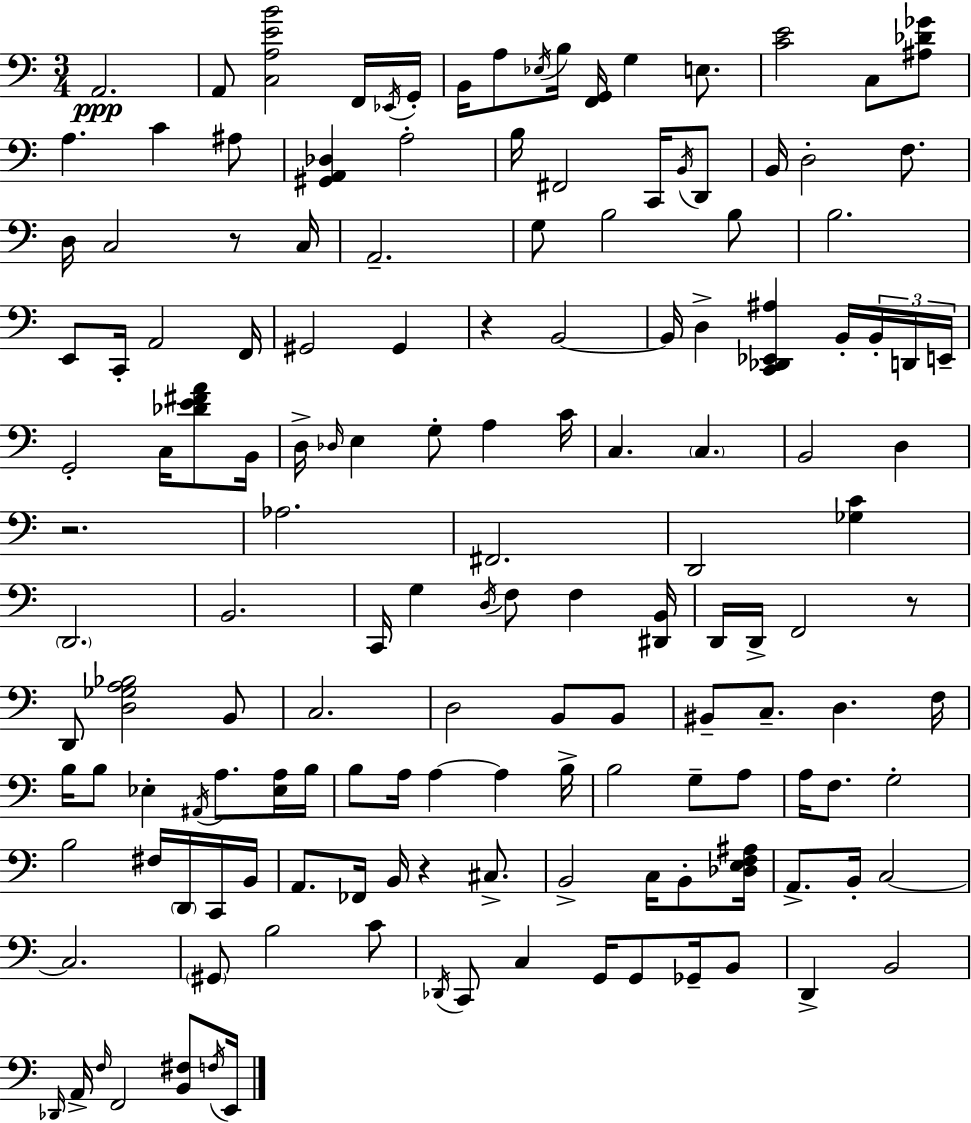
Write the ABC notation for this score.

X:1
T:
M:3/4
L:1/8
K:Am clef=bass
!ppp!A,,6 | A,, [C,A,EB]4 F,,/2 {/_E,,/2} .G,,/2 | B,,/2 A, {/_E,/2} B,/2 [F,,G,,]/2 G,2 =E,3/2 | [CE]4 C, [^A,_D_G] |
A,3 C2 ^A, | [^G,,A,,_D,]2 .A,4 | B,/2 ^F,,4 C,,/2 {/B,,/2} D,, | B,,/2 .D,4 F,3/2 |
D,/2 C,4 z C,/2 | !tenuto!A,,6 | G, B,4 B, | B,6 |
E,, .C,,/2 A,,4 F,,/2 | ^G,,4 ^G,,2 | z2 B,,4- | B,,/2 !accent!D,2 [C,,_D,,_E,,^A,]2 .B,,/2 (3.B,,/2 =D,,/2 !tenuto!=E,,/2 |
.G,,4 C,/2 [_DE^FA] B,,/2 | !accent!D,/2 {_D,/2} E,2 .G, A,2 C/2 | C,3 C,3 | B,,4 D,2 |
z6 | _A,6 | ^F,,6 | D,,4 [_G,C]2 |
D,,6 | B,,6 | C,,/2 G,2 {/D,/2} F, F,2 [^D,,B,,]/2 | D,,/2 !accent!D,,/2 F,,4 z |
D,, [D,_G,A,_B,]4 =B,, | C,6 | D,4 B,, B,, | !tenuto!^B,, !tenuto!C,3/2 D,3 F,/2 |
B,/2 B, ._E,2 {/^A,,/2} =A,3/2 [_E,=A,]/2 B,/2 | B, A,/2 A,2- A,2 !accent!B,/2 | B,4 !tenuto!G, A, | A,/2 F,3/2 .G,4 |
B,4 ^F,/2 D,,/2 C,,/2 B,,/2 | A,,3/2 _F,,/2 B,,/2 z2 !accent!^C,3/2 | !accent!B,,4 C,/2 .B,, [_D,E,F,^A,]/2 | !accent!A,,3/2 .B,,/2 C,4- |
C,6 | ^G,, B,4 C | {/_D,,/2} C,, C,2 G,,/2 G,, !tenuto!_G,,/2 B,, | !accent!D,,2 B,,4 |
{_D,,/2} !accent!A,,/2 {F,/2} F,,4 [B,,^F,] {/=F,/2} E,,/2 |]